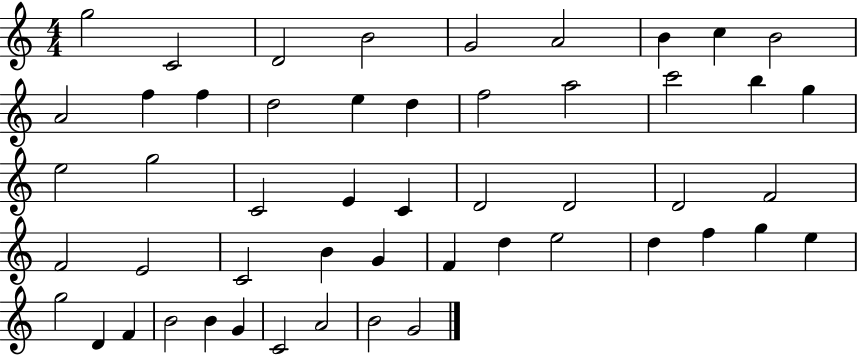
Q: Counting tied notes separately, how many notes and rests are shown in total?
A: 51